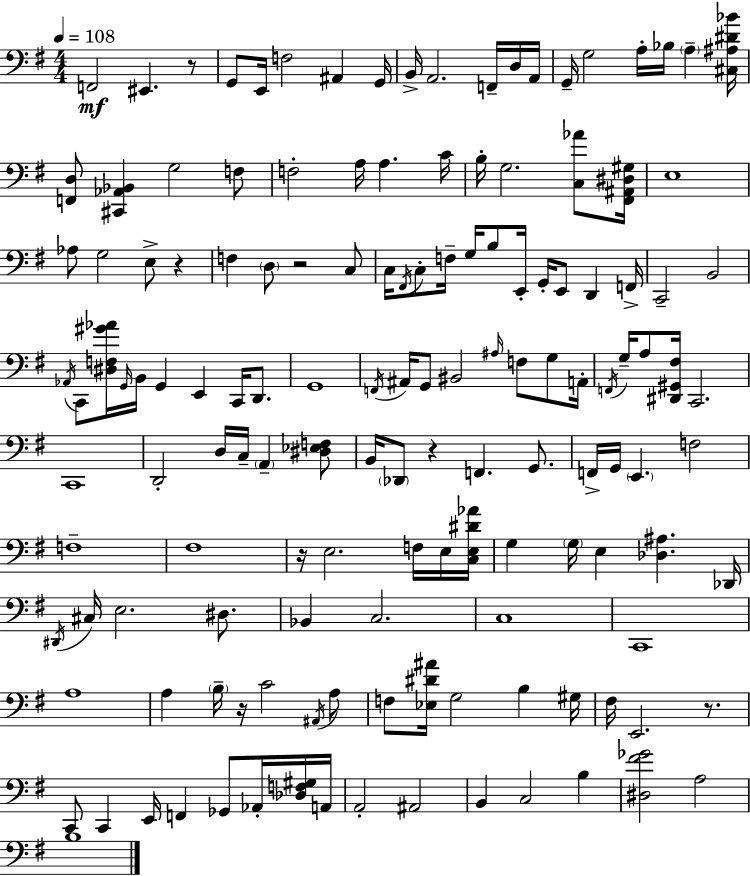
X:1
T:
M:4/4
L:1/8
Q:1/4=108
K:Em clef=bass
!mf!=F,,4 ^E,,3 z | G,, E,,/2 =F,4 ^A,,2 G,,/2 | !accent!B,,/2 A,,6 !tenuto!=F,,/2 D,/2 A,,/2 | !tenuto!G,,/2 G,4 .A,/2 _B,/2 !tenuto!A,2 [^C,^A,^D_B]/2 |
[=F,,D,] [^C,,_A,,_B,,]2 G,4 =F, | .=F,4 A,/2 A,3 C/2 | .B,/2 G,6 [C,_A] [F,,^A,,^D,^G,]/2 | E,8 |
_A, G,4 !accent!E, z2 | =F,2 D, z4 C, | C,/2 {/F,,/2} .C, !tenuto!=F,/2 G,/2 B, .E,,/2 .G,,/2 E,, D,,2 !accent!=F,,/2 | !tenuto!C,,4 B,,4 |
{/_A,,/2} C,, [^D,=F,^G_A]/2 {=G,,/2} B,,/2 =G,,2 E,,2 C,,/2 =D,,3/2 | G,,8 | {/=F,,/2} ^A,,/2 G,, ^B,,4 {^A,/2} =F, G, .=A,,/2 | {/=F,,/2} !tenuto!G,/2 A, [^D,,^G,,^F,]/2 C,,6 |
C,,8 | .D,,4 D,/2 !tenuto!C,/2 !tenuto!A,,2 [^D,_E,=F,] | B,,/2 _D,, z2 =F,,3 G,,3/2 | !accent!=F,,/2 G,,/2 E,,3 =F,4 |
!tenuto!=F,8 | F,8 | z/2 E,6 =F,/2 E,/2 [C,E,^D_A]/2 | G,2 G,/2 E,2 [_D,^A,]3 _D,,/2 |
{/^D,,/2} ^C,/2 E,6 ^D,3/2 | _B,,2 C,6 | C,8 | C,,8 |
A,8 | A,2 !tenuto!B,/2 z/2 C4 {/^A,,/2} =A, | =F, [_E,^D^A]/2 G,4 B,2 ^G,/2 | F,/2 E,,6 z3/2 |
C,, C,,2 E,,/2 =F,,2 _G,, ._A,,/2 [_D,=F,^G,]/2 =A,,/2 | .A,,4 ^A,,4 | B,,2 C,4 B,2 | [^D,F_G]4 A,4 |
B,8 |]